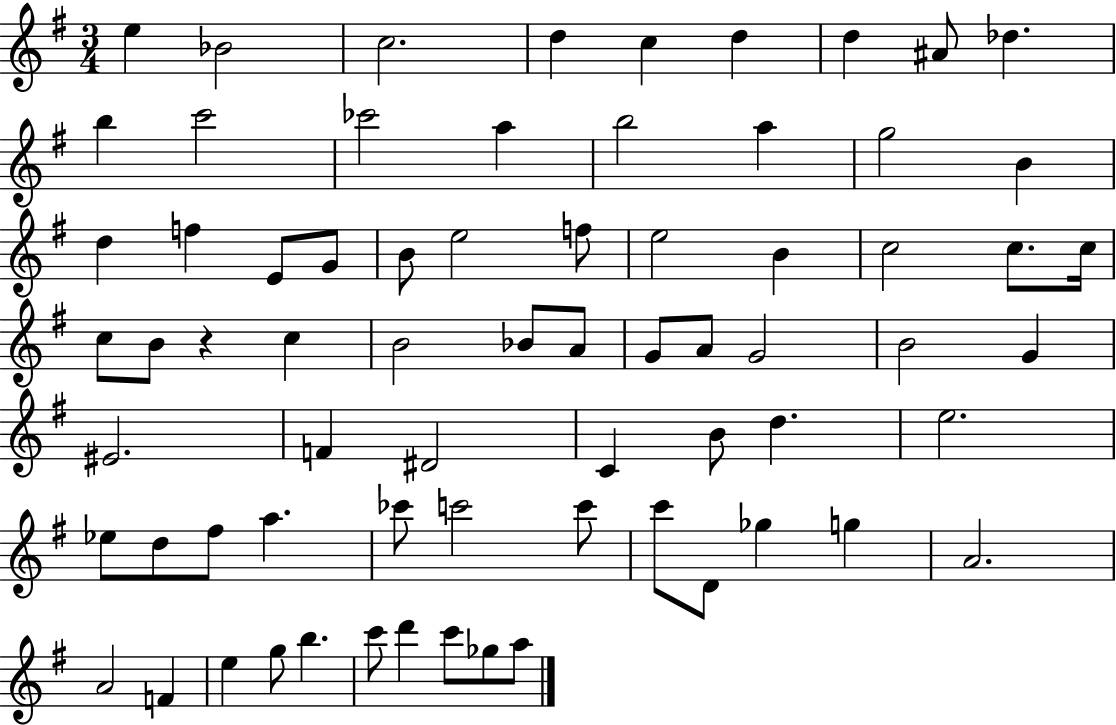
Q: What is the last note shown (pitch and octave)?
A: A5